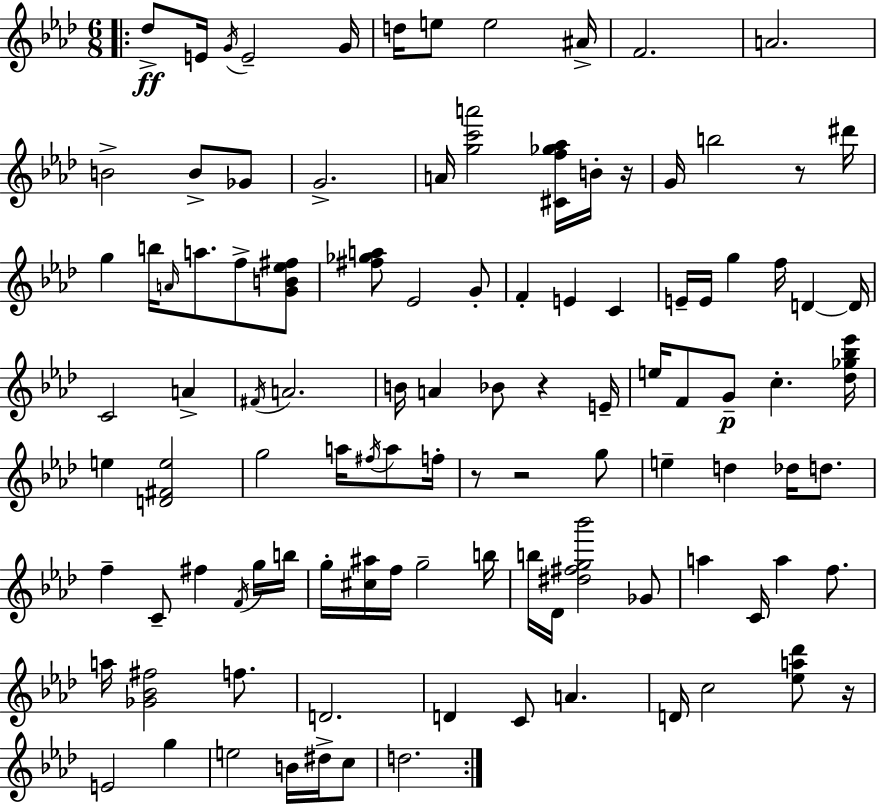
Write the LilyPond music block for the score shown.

{
  \clef treble
  \numericTimeSignature
  \time 6/8
  \key aes \major
  \repeat volta 2 { \bar ".|:" des''8->\ff e'16 \acciaccatura { g'16 } e'2-- g'16 | d''16 e''8 e''2 ais'16-> | f'2. | a'2. | \break b'2-> b'8-> ges'8 | g'2.-> | a'16 <g'' c''' a'''>2 <cis' f'' ges'' aes''>16 b'16-. r16 | g'16 b''2 r8 dis'''16 | \break g''4 b''16 \grace { a'16 } a''8. f''8-> <g' b' ees'' fis''>8 | <fis'' ges'' a''>8 ees'2 g'8-. | f'4-. e'4 c'4 | e'16-- e'16 g''4 f''16 d'4~ d'16 | \break c'2 a'4-> | \acciaccatura { fis'16 } a'2. | b'16 a'4 bes'8 r4 e'16-- | e''16 f'8 g'8--\p c''4.-. <des'' ges'' bes'' ees'''>16 | \break e''4 <d' fis' e''>2 | g''2 a''16 \acciaccatura { fis''16 } a''8 f''16-. | r8 r2 g''8 | e''4-- d''4 des''16 d''8. | \break f''4-- c'8-- fis''4 \acciaccatura { f'16 } g''16 b''16 | g''16-. <cis'' ais''>16 f''16 g''2-- b''16 | b''16 des'16 <dis'' fis'' g'' bes'''>2 ges'8 | a''4 c'16 a''4 f''8. | \break a''16 <ges' bes' fis''>2 f''8. | d'2. | d'4 c'8 a'4. | d'16 c''2 <ees'' a'' des'''>8 r16 | \break e'2 g''4 | e''2 b'16 dis''16-> c''8 | d''2. | }
}